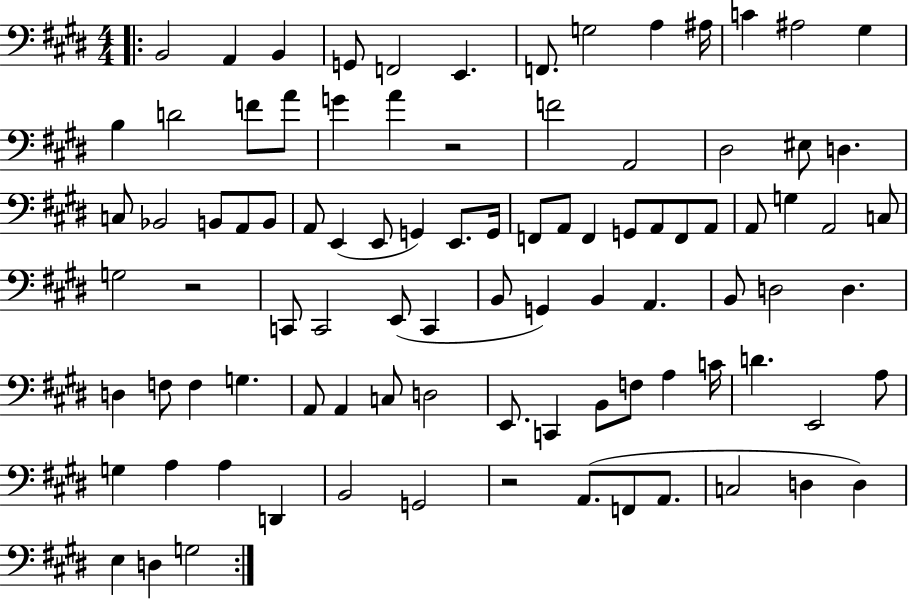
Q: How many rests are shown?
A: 3